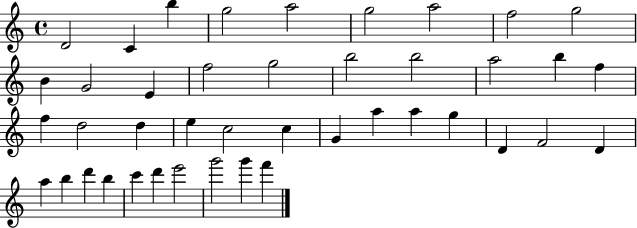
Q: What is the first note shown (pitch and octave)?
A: D4